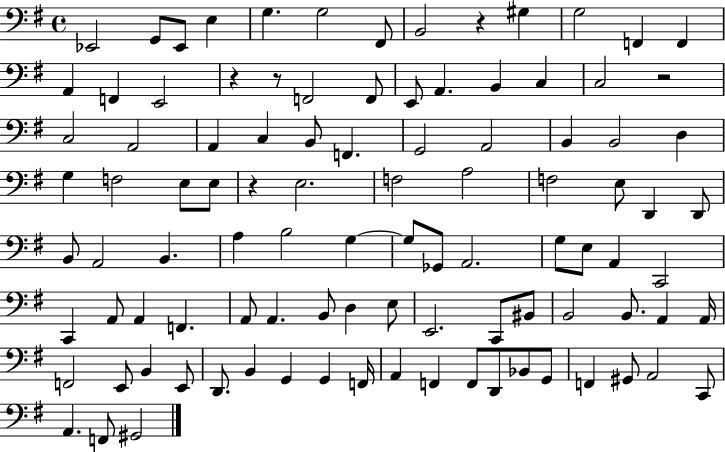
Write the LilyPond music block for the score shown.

{
  \clef bass
  \time 4/4
  \defaultTimeSignature
  \key g \major
  ees,2 g,8 ees,8 e4 | g4. g2 fis,8 | b,2 r4 gis4 | g2 f,4 f,4 | \break a,4 f,4 e,2 | r4 r8 f,2 f,8 | e,8 a,4. b,4 c4 | c2 r2 | \break c2 a,2 | a,4 c4 b,8 f,4. | g,2 a,2 | b,4 b,2 d4 | \break g4 f2 e8 e8 | r4 e2. | f2 a2 | f2 e8 d,4 d,8 | \break b,8 a,2 b,4. | a4 b2 g4~ | g8 ges,8 a,2. | g8 e8 a,4 c,2 | \break c,4 a,8 a,4 f,4. | a,8 a,4. b,8 d4 e8 | e,2. c,8 bis,8 | b,2 b,8. a,4 a,16 | \break f,2 e,8 b,4 e,8 | d,8. b,4 g,4 g,4 f,16 | a,4 f,4 f,8 d,8 bes,8 g,8 | f,4 gis,8 a,2 c,8 | \break a,4. f,8 gis,2 | \bar "|."
}